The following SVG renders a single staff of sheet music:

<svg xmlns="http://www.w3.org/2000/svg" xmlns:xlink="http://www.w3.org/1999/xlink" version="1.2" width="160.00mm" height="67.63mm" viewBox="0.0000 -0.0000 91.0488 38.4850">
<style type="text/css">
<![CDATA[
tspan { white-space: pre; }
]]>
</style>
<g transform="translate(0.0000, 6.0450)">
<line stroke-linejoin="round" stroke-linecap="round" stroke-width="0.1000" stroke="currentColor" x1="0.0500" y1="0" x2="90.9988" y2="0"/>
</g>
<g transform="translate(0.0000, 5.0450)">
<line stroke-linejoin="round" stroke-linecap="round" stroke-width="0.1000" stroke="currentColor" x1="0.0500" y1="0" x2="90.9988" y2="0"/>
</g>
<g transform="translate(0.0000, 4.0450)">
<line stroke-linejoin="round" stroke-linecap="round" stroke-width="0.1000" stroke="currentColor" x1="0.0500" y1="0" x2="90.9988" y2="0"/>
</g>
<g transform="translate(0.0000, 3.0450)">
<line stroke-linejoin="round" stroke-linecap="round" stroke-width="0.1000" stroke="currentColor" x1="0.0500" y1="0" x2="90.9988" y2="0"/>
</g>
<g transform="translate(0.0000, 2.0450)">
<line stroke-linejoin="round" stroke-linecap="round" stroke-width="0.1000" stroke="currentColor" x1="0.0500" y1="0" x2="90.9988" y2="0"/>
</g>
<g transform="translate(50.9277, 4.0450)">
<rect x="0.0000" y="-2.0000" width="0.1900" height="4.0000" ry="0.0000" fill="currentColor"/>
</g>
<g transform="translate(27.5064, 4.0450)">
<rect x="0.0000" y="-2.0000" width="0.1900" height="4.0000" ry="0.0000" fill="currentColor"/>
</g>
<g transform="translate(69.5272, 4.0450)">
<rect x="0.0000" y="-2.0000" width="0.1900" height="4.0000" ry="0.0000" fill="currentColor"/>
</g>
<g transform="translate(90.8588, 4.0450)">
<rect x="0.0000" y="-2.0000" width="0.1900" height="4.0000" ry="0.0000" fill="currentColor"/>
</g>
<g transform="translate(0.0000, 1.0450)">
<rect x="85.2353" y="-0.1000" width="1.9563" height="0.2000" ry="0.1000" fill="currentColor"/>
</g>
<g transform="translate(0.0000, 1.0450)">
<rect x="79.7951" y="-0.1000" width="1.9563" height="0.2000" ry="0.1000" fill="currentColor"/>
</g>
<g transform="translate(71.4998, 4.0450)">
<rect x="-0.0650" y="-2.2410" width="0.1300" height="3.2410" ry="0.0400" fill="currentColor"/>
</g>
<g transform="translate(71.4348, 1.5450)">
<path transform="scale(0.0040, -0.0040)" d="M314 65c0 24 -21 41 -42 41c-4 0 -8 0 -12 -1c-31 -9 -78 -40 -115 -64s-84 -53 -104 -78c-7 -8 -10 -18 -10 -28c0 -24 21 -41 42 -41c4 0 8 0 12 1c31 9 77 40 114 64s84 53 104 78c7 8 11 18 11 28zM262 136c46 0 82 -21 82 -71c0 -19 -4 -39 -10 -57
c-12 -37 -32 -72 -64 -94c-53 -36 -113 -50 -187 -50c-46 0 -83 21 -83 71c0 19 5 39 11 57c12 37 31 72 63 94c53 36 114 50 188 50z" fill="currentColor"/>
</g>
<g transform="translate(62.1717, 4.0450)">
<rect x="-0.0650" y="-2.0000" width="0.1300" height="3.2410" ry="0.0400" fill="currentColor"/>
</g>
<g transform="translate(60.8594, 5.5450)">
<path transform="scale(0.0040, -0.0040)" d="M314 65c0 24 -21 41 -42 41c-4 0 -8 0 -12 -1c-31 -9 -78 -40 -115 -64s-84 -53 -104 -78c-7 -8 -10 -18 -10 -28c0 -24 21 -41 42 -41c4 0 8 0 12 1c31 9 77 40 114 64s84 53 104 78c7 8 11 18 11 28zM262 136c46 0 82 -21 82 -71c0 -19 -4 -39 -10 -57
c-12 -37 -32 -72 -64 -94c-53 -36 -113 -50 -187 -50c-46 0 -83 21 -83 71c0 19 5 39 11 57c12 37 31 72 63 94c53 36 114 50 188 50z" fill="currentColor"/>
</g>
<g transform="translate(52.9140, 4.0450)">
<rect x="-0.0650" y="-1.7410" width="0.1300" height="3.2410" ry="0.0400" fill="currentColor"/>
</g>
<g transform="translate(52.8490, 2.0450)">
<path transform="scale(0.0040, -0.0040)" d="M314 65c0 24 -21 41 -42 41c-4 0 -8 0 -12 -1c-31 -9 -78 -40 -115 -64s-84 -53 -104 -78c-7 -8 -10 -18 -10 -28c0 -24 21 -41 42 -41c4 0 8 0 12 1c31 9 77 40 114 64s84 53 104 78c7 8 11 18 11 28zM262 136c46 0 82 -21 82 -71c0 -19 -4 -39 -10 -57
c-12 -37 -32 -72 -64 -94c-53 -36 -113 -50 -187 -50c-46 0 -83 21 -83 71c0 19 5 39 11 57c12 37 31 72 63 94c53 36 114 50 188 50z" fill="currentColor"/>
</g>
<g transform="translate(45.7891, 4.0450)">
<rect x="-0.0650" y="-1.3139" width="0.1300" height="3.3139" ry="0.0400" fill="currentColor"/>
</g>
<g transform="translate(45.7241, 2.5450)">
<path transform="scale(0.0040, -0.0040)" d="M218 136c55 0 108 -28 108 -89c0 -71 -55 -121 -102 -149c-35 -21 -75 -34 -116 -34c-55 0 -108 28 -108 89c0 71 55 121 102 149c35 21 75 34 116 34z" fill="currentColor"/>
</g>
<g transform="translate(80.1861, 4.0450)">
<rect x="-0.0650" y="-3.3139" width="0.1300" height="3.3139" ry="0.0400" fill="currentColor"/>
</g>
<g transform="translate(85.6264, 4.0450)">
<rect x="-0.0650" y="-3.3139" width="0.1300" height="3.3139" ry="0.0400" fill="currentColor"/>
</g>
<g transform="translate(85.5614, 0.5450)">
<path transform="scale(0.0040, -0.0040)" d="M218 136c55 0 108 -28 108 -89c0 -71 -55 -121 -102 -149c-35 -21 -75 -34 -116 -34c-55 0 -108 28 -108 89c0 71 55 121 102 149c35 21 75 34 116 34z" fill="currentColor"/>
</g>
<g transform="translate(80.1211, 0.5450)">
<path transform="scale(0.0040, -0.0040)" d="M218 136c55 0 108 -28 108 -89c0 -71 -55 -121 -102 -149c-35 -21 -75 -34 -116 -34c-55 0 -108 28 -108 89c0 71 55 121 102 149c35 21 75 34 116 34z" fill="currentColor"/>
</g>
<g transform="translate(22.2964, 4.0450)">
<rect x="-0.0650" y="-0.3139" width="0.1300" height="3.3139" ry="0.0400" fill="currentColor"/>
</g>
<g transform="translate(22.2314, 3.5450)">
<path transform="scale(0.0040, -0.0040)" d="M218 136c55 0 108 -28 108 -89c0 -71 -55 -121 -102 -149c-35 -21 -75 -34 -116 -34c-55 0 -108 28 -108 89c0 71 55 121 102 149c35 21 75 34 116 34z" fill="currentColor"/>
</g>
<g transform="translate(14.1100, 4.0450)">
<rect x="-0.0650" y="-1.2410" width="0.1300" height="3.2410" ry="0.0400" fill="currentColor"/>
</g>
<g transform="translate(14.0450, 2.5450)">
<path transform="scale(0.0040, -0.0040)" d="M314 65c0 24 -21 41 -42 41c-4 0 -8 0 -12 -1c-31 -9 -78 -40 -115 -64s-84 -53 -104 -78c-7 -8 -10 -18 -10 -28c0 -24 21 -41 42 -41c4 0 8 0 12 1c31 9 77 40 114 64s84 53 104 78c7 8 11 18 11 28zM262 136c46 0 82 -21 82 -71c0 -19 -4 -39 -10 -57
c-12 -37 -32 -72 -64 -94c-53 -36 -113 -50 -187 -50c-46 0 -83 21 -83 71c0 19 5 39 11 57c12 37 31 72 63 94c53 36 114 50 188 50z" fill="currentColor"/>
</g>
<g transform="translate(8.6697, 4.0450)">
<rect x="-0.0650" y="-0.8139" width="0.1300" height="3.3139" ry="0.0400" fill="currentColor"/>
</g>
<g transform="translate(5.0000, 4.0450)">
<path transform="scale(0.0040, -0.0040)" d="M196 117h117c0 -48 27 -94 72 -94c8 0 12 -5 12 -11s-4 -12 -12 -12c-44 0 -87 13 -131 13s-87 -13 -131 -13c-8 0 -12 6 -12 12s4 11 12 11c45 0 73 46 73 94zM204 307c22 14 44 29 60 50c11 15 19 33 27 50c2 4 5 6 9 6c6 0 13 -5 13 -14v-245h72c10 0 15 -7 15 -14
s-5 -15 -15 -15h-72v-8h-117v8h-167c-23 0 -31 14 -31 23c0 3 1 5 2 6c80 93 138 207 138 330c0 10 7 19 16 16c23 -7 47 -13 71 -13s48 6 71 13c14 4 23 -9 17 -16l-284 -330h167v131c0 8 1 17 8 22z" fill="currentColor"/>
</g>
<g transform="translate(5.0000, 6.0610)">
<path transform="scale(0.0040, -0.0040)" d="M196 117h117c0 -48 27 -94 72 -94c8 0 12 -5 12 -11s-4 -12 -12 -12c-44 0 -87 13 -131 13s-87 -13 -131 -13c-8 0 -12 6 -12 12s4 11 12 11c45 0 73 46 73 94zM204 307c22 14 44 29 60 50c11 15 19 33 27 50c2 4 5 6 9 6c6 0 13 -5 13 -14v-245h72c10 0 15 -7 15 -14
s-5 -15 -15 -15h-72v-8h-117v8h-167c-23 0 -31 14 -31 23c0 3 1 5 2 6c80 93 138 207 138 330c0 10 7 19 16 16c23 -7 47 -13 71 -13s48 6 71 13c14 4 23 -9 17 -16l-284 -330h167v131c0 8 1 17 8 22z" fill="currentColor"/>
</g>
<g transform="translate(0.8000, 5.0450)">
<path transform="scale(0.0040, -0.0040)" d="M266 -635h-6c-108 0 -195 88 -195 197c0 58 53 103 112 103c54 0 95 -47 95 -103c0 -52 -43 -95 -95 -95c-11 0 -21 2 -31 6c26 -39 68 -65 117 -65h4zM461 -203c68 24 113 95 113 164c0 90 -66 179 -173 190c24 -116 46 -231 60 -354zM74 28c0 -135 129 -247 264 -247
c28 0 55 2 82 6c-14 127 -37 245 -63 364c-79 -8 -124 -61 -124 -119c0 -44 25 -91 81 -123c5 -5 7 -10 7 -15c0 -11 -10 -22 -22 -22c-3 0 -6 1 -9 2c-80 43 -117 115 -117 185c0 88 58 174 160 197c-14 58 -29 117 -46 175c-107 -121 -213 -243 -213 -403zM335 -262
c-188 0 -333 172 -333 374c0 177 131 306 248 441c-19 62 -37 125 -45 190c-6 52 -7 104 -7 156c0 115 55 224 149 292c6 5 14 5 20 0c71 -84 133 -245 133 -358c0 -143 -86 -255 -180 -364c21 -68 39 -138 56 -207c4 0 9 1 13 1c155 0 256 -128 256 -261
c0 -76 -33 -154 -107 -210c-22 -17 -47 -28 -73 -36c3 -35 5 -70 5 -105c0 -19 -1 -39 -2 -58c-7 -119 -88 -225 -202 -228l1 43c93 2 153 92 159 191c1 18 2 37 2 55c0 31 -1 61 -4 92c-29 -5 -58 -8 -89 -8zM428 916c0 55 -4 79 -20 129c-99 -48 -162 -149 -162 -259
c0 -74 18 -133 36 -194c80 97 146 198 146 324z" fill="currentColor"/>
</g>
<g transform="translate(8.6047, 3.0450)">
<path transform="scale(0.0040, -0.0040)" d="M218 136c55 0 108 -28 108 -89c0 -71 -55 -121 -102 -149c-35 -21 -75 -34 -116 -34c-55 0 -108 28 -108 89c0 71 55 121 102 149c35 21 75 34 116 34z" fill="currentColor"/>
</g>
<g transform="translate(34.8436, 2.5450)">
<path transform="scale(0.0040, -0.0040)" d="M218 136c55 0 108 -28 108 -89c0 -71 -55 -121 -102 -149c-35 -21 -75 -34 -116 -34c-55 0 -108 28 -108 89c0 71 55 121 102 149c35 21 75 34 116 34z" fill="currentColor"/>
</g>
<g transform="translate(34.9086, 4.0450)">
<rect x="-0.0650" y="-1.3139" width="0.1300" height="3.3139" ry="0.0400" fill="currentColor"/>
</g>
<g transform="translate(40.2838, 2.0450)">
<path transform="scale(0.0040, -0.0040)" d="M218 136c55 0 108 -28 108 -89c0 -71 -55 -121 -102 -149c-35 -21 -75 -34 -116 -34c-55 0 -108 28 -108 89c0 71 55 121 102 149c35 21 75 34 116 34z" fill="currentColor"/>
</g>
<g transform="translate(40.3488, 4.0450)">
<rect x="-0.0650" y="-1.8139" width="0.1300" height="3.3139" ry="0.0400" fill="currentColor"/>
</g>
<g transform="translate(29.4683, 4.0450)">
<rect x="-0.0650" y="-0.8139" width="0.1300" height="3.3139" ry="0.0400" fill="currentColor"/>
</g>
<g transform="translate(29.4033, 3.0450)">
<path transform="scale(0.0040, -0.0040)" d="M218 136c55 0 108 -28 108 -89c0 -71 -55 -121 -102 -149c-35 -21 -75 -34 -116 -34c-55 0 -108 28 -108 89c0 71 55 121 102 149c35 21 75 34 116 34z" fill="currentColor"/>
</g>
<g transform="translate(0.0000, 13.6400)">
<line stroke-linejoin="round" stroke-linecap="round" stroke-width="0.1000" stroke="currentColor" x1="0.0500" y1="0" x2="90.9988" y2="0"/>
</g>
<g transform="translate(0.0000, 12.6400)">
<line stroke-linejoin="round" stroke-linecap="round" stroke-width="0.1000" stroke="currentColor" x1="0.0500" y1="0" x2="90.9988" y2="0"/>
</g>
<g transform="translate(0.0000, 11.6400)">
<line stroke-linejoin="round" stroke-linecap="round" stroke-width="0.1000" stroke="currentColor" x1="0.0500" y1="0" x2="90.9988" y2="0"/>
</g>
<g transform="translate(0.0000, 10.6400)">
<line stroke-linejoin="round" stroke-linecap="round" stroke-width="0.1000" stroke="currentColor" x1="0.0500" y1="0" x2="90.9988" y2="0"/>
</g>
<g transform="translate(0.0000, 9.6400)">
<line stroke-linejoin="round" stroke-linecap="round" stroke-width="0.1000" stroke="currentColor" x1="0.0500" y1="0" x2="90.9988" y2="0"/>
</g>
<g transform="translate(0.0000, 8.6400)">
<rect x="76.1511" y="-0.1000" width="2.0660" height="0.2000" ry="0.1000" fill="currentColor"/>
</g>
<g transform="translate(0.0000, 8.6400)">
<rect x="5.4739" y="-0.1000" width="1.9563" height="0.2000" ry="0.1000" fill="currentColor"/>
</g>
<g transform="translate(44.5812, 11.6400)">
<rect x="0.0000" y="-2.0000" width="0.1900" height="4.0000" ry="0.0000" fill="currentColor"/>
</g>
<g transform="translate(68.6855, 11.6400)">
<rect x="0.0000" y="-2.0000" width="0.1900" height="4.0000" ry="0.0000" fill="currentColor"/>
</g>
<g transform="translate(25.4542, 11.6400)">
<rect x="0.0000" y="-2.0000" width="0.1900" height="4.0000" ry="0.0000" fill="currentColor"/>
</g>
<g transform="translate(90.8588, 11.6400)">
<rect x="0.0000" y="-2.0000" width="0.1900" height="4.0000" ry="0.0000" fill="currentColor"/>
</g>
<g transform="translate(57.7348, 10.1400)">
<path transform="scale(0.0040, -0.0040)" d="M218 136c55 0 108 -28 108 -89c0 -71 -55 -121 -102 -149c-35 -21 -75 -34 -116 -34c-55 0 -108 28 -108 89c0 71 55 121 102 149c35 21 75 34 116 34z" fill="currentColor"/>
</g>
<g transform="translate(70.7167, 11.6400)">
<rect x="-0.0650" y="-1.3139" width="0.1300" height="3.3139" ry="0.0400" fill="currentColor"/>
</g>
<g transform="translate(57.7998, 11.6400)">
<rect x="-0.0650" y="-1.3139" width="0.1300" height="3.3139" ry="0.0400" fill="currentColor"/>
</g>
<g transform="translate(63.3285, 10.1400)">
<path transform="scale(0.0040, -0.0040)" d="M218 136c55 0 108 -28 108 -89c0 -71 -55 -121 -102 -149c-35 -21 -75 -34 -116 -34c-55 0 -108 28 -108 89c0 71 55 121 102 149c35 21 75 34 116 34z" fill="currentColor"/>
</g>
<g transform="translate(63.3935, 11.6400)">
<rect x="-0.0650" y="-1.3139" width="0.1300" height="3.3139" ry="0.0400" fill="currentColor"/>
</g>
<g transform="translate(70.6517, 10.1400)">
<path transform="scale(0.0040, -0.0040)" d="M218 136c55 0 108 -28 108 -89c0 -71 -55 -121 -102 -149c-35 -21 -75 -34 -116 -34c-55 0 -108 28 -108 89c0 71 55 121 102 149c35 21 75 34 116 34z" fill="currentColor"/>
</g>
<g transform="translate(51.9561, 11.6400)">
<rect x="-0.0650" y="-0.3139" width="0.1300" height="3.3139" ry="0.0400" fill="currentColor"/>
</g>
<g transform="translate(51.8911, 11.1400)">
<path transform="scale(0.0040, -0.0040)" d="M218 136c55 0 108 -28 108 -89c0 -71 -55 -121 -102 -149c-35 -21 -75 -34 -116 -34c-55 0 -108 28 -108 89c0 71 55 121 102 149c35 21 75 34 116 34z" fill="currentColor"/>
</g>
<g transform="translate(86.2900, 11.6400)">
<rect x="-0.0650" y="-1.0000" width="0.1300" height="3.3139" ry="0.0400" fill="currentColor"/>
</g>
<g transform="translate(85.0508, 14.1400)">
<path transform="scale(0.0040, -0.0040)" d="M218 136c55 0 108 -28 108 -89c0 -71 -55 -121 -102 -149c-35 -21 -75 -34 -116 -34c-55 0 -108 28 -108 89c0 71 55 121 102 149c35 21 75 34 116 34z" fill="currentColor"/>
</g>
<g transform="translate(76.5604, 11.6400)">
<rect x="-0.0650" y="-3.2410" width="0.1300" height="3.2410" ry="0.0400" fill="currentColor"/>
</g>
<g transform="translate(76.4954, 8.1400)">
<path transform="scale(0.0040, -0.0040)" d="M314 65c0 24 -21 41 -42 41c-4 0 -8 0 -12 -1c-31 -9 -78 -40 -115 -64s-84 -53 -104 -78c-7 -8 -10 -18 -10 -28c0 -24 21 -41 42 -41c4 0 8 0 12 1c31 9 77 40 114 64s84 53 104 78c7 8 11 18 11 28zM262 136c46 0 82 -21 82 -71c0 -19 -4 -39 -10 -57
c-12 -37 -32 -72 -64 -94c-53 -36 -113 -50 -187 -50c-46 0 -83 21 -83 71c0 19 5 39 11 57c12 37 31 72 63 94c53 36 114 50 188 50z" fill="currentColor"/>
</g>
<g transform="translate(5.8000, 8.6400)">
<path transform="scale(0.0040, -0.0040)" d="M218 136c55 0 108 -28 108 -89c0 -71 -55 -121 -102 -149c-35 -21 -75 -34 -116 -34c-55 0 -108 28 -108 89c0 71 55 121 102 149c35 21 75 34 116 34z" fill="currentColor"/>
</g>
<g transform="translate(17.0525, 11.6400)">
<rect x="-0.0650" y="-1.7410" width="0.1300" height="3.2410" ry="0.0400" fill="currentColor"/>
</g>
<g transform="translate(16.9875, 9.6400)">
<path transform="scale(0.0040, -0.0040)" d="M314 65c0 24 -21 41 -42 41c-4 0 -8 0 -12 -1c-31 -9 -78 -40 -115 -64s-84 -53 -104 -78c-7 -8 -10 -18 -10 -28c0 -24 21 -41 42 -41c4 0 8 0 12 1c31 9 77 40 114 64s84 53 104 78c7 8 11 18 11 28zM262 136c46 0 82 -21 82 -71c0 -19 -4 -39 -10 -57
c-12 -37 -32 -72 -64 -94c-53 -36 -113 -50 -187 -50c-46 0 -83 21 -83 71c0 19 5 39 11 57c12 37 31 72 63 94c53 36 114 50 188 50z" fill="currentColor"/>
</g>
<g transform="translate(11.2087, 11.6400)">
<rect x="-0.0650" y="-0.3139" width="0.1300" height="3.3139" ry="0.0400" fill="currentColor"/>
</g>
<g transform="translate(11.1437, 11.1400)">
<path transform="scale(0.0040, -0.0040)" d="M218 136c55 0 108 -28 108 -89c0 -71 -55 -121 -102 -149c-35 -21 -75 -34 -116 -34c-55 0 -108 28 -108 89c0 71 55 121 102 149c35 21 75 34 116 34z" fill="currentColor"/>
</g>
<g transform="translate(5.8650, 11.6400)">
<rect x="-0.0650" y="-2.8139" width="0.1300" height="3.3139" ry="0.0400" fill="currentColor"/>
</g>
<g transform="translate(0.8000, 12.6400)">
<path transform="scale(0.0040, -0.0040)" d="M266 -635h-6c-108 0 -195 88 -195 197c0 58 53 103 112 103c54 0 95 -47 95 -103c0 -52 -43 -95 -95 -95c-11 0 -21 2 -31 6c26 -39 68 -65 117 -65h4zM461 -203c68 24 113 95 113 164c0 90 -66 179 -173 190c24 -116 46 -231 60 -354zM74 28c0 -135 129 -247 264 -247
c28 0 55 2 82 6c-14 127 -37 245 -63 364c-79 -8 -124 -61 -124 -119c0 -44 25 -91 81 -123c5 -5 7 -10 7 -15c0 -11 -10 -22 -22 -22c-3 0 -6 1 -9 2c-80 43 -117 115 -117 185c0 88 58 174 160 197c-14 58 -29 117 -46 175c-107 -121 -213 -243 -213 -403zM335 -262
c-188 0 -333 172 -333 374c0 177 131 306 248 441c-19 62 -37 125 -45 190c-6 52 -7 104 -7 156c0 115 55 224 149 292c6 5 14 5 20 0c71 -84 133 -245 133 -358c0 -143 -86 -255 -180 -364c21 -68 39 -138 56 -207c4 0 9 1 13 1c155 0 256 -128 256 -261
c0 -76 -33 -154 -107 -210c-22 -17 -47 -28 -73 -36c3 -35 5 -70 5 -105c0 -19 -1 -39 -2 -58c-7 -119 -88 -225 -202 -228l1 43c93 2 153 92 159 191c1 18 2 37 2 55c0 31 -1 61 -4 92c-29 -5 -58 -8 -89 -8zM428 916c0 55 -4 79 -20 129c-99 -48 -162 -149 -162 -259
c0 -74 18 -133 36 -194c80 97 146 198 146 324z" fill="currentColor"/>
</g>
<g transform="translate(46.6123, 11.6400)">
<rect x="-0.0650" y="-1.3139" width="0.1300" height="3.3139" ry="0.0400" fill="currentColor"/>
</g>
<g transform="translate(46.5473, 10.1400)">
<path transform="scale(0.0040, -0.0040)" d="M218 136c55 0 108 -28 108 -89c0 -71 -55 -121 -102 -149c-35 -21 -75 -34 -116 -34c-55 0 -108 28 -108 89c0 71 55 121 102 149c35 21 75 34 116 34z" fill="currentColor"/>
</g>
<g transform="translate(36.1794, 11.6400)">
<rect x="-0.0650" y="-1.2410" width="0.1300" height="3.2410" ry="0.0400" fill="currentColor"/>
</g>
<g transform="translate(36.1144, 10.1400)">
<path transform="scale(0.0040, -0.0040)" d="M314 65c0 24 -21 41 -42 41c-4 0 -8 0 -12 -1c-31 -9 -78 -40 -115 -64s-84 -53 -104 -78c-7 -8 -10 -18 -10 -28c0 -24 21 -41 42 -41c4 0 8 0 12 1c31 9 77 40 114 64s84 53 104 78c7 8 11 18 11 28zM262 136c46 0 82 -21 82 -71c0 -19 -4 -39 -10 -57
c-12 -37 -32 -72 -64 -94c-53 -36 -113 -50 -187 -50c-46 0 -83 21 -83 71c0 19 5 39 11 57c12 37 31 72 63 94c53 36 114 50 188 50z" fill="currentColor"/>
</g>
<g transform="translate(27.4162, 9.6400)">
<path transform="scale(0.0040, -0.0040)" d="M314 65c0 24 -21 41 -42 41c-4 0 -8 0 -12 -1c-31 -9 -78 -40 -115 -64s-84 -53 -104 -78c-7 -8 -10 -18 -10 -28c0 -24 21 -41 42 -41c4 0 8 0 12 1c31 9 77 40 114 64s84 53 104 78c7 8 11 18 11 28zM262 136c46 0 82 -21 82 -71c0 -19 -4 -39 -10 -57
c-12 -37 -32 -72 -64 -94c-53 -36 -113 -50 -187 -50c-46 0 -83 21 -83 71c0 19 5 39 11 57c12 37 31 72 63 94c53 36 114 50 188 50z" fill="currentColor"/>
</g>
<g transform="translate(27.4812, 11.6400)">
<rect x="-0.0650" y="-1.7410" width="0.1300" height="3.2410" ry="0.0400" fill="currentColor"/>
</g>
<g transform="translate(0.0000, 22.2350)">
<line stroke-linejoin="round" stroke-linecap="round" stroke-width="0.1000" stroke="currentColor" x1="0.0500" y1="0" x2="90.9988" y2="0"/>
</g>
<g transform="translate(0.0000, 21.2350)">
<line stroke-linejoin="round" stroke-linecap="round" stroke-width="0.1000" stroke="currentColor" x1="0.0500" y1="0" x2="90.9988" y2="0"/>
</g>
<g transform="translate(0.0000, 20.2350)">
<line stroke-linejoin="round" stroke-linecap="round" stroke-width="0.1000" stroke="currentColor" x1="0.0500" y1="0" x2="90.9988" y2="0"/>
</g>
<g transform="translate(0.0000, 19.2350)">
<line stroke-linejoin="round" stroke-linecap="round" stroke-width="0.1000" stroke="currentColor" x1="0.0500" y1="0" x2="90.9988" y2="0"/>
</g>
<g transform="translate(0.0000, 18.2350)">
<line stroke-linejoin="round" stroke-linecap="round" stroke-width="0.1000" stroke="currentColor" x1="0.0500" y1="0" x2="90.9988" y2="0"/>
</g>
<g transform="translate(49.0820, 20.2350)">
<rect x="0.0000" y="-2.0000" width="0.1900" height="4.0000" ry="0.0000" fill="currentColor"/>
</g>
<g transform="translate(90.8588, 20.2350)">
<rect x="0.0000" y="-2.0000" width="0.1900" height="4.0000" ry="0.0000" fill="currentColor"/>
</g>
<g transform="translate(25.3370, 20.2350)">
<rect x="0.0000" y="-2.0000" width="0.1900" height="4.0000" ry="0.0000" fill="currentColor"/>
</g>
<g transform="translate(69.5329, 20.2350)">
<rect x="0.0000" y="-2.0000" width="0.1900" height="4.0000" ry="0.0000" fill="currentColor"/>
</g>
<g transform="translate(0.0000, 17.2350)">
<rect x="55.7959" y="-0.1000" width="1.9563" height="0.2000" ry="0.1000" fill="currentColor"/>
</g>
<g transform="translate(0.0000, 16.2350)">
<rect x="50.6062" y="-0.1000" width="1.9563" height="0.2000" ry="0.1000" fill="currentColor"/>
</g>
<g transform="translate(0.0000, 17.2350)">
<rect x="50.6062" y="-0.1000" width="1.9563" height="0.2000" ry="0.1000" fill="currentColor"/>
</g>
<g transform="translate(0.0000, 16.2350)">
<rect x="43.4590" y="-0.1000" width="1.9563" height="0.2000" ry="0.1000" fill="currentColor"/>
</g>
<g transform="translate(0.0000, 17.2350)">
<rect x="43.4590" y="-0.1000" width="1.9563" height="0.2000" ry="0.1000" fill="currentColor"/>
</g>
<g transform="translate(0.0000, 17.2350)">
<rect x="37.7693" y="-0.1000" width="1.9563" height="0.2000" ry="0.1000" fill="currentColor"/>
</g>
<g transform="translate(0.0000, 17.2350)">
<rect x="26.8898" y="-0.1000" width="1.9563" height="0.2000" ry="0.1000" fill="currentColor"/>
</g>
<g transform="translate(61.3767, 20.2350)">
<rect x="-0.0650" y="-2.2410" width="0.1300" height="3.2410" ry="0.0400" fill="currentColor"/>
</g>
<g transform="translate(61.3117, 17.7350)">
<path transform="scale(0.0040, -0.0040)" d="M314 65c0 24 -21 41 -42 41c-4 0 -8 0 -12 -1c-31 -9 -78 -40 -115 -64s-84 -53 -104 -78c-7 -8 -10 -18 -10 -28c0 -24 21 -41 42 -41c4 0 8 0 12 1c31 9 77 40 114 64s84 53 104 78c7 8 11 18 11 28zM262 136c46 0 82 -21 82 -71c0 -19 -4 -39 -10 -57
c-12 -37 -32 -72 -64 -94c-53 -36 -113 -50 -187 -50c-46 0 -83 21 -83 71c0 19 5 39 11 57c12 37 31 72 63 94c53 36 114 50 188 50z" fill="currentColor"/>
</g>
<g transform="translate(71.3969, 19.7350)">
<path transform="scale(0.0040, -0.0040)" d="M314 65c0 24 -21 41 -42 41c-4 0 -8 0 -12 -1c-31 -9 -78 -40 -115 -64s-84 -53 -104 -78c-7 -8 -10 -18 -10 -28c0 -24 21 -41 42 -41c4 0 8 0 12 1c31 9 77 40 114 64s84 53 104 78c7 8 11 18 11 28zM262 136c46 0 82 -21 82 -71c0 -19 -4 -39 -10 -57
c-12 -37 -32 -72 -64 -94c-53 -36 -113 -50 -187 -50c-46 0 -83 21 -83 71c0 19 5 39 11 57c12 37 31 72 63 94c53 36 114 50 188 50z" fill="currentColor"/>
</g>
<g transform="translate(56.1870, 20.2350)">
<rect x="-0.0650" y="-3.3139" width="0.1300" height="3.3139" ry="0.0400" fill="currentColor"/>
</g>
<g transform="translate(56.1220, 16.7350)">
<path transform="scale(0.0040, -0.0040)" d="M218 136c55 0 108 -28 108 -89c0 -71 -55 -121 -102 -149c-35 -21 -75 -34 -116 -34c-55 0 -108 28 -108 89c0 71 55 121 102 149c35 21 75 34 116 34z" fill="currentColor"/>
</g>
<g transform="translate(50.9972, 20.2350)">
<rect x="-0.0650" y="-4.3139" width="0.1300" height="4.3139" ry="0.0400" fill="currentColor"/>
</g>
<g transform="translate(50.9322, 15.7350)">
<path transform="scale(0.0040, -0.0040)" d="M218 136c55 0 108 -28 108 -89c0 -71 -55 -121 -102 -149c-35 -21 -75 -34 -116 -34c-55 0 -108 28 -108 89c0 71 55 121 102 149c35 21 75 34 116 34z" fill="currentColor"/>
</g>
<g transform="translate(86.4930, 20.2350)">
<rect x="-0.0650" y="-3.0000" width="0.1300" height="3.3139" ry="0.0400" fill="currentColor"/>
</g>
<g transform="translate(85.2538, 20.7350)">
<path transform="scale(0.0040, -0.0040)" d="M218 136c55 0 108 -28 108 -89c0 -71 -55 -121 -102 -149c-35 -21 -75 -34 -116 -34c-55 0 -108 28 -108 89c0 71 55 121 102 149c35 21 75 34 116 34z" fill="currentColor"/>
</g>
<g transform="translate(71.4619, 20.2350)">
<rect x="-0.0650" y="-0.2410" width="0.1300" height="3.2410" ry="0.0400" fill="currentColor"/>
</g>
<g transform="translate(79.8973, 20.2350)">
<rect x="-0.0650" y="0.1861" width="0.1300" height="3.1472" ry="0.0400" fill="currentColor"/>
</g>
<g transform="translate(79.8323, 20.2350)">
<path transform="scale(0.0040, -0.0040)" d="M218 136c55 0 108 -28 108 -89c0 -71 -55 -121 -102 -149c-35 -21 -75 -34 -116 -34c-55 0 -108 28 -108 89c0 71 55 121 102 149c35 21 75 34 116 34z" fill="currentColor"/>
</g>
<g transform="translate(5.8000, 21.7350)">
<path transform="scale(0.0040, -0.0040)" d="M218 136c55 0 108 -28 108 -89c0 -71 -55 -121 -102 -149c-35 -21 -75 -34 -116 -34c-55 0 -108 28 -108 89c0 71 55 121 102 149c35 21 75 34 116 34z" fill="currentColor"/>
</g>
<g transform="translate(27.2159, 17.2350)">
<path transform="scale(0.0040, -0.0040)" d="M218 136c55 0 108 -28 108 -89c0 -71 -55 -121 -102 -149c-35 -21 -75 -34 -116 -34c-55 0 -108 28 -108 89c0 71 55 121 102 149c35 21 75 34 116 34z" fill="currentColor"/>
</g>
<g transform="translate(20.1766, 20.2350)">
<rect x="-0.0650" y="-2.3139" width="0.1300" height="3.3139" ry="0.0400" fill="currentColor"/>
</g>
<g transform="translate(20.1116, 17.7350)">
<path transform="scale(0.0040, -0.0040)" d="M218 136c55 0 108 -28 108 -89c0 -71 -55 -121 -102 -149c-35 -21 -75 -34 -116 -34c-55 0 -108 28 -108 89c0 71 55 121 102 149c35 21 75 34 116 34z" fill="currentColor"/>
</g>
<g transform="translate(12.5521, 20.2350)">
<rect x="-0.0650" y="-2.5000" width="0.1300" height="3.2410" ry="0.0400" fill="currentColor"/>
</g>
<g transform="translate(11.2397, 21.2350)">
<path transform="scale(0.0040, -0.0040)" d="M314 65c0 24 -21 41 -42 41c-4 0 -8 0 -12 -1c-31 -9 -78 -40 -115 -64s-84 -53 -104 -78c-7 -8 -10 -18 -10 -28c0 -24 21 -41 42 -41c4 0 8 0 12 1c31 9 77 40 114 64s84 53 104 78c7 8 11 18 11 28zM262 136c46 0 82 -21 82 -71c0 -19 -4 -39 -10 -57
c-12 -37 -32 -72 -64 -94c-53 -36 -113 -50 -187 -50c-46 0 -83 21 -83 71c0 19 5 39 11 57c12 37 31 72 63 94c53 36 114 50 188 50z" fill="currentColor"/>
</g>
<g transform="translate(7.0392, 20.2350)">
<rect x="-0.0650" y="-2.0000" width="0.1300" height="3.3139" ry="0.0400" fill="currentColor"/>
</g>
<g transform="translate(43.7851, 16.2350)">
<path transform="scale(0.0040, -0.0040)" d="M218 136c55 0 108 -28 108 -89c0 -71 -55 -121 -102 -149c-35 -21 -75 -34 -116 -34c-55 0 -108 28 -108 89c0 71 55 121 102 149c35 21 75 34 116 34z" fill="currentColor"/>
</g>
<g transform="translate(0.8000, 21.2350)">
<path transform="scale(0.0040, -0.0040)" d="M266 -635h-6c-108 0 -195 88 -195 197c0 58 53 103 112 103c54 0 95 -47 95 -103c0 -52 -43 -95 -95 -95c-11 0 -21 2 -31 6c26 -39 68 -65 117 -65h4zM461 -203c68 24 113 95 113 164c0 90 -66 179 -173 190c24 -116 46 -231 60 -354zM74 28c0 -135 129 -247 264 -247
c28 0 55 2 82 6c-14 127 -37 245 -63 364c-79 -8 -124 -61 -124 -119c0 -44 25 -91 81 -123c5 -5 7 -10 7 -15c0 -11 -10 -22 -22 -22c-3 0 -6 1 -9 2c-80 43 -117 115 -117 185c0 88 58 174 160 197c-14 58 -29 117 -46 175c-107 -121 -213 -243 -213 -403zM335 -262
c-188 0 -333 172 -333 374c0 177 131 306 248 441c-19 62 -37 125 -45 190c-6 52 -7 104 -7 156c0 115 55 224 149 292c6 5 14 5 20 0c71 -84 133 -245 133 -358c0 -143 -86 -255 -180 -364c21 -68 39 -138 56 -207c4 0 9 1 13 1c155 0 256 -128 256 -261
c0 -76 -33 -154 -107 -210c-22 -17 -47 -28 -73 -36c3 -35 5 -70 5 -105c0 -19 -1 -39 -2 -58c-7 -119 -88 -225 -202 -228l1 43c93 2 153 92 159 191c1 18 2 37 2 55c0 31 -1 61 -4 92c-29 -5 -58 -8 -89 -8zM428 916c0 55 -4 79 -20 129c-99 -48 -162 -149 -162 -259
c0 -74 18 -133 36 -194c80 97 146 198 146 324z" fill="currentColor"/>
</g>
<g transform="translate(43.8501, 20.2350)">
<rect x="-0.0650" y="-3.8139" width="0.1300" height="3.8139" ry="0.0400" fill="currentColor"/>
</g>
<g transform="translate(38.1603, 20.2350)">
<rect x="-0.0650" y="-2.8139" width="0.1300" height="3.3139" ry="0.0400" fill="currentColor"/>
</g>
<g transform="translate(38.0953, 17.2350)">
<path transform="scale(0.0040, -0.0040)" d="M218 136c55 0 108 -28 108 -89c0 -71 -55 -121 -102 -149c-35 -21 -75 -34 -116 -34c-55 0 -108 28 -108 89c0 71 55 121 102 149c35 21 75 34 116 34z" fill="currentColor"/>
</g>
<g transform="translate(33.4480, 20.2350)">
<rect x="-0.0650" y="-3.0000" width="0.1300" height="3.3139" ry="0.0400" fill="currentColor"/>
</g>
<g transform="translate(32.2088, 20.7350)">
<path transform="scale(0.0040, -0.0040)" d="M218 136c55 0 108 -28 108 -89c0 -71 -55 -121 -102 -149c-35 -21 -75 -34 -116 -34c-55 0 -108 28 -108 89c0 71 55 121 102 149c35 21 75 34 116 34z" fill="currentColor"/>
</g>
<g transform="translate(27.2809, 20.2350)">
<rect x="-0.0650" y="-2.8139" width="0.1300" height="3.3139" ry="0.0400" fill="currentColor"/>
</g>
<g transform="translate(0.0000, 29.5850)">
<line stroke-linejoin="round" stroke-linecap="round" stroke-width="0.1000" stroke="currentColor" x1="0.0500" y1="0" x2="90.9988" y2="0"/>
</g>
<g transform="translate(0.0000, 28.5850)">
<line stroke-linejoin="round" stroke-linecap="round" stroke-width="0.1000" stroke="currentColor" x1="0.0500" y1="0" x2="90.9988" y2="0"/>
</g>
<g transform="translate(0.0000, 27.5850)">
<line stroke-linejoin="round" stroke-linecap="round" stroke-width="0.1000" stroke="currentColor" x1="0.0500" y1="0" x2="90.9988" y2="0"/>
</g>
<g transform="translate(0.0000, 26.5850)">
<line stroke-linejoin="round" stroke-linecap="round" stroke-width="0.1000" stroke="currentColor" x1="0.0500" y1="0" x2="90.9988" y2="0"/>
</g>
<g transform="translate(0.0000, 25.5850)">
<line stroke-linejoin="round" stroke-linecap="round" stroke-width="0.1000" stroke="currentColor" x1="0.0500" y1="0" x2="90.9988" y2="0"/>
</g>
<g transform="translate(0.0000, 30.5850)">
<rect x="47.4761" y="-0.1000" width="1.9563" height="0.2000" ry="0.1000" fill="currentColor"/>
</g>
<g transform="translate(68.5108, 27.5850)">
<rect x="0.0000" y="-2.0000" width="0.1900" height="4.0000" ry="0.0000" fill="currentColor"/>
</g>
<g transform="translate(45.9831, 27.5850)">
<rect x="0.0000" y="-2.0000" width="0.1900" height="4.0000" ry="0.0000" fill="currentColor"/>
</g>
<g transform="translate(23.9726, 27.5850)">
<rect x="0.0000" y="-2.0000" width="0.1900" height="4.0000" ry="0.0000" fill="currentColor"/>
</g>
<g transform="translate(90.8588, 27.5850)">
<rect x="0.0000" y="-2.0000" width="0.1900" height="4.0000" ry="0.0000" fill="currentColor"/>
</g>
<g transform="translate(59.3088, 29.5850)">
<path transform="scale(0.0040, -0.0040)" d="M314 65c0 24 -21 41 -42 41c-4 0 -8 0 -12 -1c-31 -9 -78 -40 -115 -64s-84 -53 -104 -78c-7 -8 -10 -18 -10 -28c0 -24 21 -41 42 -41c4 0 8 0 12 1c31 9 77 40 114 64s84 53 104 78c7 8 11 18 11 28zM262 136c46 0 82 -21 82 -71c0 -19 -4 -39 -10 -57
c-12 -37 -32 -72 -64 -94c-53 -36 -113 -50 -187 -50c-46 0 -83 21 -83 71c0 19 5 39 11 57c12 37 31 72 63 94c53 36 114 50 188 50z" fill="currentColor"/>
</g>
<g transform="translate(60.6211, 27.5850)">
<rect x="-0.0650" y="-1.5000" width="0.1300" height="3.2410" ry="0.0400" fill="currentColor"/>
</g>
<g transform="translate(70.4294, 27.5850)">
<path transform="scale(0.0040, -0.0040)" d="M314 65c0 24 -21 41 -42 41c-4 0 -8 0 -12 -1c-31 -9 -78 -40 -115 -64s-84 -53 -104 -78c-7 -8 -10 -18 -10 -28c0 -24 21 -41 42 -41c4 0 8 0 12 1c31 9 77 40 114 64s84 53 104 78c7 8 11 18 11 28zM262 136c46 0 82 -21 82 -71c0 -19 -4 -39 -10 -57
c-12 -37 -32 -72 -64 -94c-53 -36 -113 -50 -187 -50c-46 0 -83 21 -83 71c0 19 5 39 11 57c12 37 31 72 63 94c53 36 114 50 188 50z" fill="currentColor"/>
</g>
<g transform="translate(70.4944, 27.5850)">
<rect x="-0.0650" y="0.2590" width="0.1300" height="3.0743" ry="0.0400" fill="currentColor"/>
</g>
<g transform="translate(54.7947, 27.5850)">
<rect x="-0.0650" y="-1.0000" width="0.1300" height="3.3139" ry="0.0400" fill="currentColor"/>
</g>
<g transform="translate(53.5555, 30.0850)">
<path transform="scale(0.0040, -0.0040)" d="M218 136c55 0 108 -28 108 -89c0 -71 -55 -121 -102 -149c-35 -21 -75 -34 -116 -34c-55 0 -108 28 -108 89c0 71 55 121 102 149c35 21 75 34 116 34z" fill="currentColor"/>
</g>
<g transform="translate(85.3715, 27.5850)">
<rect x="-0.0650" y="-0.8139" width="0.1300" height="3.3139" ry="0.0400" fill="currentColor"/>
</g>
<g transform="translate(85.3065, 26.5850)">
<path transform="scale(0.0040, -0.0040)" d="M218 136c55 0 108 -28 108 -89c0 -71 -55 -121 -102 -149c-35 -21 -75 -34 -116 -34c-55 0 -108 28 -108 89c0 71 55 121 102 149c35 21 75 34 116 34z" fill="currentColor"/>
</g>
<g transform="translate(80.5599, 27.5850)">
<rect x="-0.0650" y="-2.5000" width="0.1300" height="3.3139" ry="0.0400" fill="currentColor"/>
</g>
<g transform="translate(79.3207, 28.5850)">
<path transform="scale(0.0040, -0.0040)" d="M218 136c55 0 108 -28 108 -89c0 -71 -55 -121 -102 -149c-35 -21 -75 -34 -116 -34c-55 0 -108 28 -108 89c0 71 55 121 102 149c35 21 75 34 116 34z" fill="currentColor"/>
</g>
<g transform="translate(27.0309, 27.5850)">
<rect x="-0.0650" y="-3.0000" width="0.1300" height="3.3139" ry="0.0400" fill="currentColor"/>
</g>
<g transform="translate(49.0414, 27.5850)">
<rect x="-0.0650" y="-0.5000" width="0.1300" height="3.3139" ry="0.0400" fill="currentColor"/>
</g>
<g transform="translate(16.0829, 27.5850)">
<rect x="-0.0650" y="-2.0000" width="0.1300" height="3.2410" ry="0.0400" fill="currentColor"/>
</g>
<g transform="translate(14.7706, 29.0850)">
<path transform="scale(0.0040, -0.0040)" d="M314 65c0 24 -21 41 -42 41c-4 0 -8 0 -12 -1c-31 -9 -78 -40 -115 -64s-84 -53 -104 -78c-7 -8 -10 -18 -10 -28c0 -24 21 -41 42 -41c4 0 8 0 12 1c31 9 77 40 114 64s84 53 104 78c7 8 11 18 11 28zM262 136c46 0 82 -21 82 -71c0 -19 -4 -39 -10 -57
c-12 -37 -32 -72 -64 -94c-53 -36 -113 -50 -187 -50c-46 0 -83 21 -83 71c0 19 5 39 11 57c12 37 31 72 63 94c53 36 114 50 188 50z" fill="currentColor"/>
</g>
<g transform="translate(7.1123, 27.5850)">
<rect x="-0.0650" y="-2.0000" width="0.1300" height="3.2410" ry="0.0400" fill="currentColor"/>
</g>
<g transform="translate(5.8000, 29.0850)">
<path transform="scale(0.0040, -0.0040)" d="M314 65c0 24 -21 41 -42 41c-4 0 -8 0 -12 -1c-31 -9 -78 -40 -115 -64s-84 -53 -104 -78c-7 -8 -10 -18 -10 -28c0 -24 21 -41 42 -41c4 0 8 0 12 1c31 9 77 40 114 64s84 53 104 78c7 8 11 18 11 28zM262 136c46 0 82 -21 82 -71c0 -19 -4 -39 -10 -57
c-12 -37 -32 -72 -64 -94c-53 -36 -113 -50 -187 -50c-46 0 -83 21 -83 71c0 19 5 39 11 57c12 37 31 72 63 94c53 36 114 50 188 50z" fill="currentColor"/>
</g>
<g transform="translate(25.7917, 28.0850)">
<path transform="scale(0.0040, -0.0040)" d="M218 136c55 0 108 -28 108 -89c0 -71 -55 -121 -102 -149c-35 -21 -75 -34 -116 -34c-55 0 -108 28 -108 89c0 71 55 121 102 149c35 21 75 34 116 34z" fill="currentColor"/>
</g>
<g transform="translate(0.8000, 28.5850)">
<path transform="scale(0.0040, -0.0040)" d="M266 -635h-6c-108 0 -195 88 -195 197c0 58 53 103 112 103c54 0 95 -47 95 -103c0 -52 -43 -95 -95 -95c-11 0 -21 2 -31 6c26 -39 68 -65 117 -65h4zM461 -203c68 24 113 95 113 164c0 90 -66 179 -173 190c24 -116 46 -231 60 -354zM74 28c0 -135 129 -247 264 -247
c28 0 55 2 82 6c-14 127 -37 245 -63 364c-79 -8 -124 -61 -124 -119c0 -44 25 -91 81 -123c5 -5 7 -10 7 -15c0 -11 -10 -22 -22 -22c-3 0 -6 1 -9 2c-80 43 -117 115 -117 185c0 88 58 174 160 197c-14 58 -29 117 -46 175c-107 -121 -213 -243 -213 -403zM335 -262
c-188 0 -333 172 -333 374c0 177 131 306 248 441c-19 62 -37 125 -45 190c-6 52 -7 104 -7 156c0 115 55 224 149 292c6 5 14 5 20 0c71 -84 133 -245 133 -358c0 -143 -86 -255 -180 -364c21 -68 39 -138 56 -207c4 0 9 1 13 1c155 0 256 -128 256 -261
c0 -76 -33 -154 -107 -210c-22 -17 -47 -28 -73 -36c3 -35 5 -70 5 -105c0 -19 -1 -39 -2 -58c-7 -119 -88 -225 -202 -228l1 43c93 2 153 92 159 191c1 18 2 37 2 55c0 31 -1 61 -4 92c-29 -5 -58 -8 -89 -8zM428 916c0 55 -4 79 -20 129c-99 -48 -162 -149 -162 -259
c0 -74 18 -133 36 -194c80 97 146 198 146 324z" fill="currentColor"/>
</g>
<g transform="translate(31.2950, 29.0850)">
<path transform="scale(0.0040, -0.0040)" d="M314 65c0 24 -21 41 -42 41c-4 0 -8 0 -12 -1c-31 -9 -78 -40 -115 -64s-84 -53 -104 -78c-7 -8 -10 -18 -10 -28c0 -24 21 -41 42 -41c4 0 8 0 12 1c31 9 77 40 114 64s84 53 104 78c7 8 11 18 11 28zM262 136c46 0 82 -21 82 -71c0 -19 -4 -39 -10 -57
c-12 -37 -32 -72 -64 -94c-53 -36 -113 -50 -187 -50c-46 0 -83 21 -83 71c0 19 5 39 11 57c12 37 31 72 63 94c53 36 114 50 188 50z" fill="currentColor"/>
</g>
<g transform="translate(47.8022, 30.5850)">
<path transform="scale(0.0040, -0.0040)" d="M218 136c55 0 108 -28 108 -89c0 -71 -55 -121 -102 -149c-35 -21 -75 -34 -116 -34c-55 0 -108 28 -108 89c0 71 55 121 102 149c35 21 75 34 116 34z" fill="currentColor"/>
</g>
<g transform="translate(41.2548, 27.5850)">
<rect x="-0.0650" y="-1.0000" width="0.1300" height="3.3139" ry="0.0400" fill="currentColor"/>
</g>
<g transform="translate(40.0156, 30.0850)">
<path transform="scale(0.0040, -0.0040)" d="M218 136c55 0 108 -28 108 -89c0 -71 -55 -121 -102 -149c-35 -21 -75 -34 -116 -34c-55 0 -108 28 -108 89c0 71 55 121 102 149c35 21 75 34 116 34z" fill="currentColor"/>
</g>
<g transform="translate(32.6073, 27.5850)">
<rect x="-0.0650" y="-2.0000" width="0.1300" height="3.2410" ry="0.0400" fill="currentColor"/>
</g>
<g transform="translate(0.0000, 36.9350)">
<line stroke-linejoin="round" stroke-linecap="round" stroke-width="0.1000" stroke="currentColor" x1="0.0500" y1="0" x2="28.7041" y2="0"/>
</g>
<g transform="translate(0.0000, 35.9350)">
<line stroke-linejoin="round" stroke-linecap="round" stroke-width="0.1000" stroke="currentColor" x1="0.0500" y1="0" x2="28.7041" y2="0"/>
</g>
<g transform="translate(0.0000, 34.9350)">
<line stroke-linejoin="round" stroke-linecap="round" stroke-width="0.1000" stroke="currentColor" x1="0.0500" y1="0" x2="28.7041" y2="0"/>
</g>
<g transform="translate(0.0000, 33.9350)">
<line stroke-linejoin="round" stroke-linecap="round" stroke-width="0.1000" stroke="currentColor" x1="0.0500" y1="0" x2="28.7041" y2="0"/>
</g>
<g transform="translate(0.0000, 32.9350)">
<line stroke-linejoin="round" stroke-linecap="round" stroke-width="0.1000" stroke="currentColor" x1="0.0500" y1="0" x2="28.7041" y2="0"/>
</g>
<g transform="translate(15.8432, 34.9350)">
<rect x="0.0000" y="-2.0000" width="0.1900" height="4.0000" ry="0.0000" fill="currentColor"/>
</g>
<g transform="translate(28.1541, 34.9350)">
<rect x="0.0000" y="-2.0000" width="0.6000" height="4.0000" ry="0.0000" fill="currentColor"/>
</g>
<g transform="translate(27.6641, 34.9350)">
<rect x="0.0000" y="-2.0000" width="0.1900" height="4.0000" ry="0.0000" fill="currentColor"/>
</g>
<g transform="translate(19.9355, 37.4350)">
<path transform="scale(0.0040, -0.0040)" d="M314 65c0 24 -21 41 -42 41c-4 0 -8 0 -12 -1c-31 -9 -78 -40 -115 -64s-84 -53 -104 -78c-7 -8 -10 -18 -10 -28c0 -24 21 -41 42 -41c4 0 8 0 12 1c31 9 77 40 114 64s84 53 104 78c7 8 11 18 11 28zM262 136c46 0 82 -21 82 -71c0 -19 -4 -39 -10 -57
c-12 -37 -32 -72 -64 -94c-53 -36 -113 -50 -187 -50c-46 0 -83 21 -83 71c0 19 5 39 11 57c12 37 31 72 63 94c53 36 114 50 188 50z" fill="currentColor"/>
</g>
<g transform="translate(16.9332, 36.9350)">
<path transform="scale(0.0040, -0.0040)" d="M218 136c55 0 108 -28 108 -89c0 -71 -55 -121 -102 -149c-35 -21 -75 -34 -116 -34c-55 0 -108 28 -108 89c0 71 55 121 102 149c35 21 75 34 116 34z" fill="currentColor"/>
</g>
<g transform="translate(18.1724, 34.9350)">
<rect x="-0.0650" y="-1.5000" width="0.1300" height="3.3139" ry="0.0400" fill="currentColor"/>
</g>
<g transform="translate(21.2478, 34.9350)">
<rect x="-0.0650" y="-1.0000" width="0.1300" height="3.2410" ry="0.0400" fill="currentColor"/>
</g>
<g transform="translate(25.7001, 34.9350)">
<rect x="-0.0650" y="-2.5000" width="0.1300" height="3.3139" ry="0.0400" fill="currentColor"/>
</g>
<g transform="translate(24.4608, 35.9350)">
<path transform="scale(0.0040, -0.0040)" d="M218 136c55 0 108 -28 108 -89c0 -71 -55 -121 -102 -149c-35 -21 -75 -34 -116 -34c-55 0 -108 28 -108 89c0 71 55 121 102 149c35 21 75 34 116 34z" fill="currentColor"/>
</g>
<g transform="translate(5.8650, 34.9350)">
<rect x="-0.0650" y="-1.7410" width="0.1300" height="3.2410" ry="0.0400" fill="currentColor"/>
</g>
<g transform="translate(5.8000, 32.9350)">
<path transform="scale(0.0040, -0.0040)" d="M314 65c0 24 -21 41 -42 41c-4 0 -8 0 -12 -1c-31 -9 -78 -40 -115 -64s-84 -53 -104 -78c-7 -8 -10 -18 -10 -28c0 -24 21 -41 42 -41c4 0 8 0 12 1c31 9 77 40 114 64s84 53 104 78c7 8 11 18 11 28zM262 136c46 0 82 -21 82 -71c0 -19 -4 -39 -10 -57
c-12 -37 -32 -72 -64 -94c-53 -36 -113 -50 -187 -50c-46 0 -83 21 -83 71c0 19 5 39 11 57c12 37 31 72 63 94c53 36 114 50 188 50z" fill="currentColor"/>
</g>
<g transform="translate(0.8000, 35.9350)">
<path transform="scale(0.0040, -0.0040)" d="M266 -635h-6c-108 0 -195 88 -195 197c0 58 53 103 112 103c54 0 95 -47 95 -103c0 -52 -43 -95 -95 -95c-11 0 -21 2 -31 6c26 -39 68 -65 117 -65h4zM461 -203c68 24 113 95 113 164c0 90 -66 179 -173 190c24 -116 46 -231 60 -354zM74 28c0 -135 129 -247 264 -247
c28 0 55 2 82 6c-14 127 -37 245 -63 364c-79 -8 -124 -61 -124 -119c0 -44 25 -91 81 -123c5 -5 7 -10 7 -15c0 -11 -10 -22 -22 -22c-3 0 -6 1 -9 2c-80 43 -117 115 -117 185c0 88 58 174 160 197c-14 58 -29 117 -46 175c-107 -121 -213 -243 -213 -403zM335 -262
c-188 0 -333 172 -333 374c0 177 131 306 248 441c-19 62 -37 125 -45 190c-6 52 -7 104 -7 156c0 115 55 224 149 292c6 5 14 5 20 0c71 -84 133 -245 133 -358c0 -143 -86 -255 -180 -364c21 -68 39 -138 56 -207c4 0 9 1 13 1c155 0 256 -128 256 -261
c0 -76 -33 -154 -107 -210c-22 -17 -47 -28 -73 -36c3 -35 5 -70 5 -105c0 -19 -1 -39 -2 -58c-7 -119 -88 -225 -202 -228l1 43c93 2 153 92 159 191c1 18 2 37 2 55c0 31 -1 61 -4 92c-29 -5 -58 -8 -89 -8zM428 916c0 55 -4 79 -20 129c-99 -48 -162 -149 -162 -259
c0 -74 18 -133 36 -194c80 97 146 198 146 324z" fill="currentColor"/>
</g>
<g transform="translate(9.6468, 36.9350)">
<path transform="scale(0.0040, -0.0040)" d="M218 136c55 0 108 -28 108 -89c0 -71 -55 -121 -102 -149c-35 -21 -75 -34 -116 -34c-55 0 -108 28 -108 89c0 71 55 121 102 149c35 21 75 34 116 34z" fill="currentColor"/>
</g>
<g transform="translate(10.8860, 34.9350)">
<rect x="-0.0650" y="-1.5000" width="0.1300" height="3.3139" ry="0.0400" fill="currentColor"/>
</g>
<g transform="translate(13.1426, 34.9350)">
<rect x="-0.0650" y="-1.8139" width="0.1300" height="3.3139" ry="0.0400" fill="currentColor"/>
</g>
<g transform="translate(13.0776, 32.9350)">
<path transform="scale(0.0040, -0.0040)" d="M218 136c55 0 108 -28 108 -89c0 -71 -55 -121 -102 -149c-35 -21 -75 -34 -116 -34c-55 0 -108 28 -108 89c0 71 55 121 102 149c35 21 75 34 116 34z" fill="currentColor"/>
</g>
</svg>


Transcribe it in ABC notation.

X:1
T:
M:4/4
L:1/8
K:C
d2 e4 c2 | d2 e2 f2 e2 | f4 F4 | g4 b2 b2 |
a2 c2 f4 | f4 e4 | e2 c2 e2 e2 | e2 b4 D2 |
F2 G4 g2 | a2 A2 a2 c'2 | d'2 b2 g4 | c4 B2 A2 |
F4 F4 | A2 F4 D2 | C2 D2 E4 | B4 G2 d2 |
f4 E2 f2 | E2 D4 G2 |]